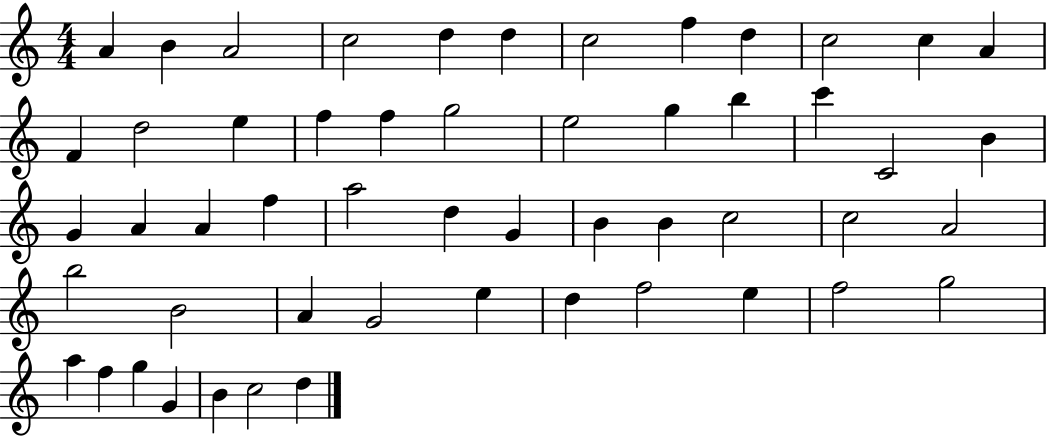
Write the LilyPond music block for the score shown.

{
  \clef treble
  \numericTimeSignature
  \time 4/4
  \key c \major
  a'4 b'4 a'2 | c''2 d''4 d''4 | c''2 f''4 d''4 | c''2 c''4 a'4 | \break f'4 d''2 e''4 | f''4 f''4 g''2 | e''2 g''4 b''4 | c'''4 c'2 b'4 | \break g'4 a'4 a'4 f''4 | a''2 d''4 g'4 | b'4 b'4 c''2 | c''2 a'2 | \break b''2 b'2 | a'4 g'2 e''4 | d''4 f''2 e''4 | f''2 g''2 | \break a''4 f''4 g''4 g'4 | b'4 c''2 d''4 | \bar "|."
}